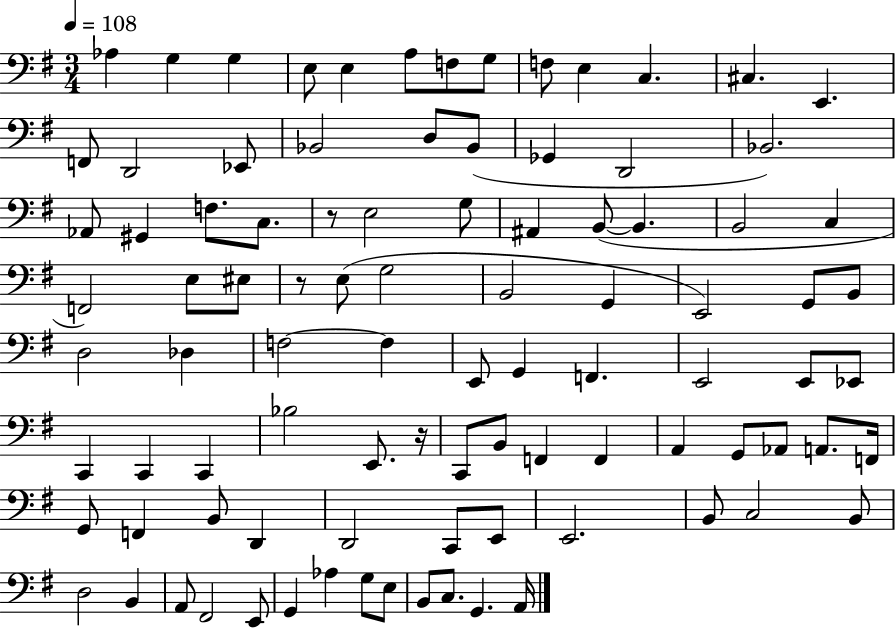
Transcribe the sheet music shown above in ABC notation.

X:1
T:
M:3/4
L:1/8
Q:1/4=108
K:G clef=bass
_A,2 G,2 G,2 | E, E,2 A, =F, G, | =F, E,2 C,3 | ^C,3 E,,3 |
=F,, D,,4 _E,, | _B,,4 D, (_B,, | _G,,2 D,,4 | _B,,6) |
_A,, ^G,,2 =F,3/2 C,3/2 | z E,4 G, | ^A,,2 (B,,- B,,3 | B,,4 C,2 |
=F,,4) E, ^E, | z (E, G,4 | B,,4 G,,2 | E,,4) G,, B,, |
D,4 _D,2 | =F,4- =F,2 | E,, G,,2 =F,,3 | E,,4 E,, _E,, |
C,,2 C,,2 C,,2 | _B,4 E,,3/2 z/2 | C,, B,, =F,,2 =F,,2 | A,,2 G,, _A,, =A,,3/2 =F,,/2 |
G,, =F,,2 B,, D,,2 | D,,4 C,, E,, | E,,6 | B,, C,4 B,, |
D,4 B,,2 | A,, F,,4 E,, | G,,2 _A,2 G, E, | B,, C,3/2 G,,3 A,,/2 |]